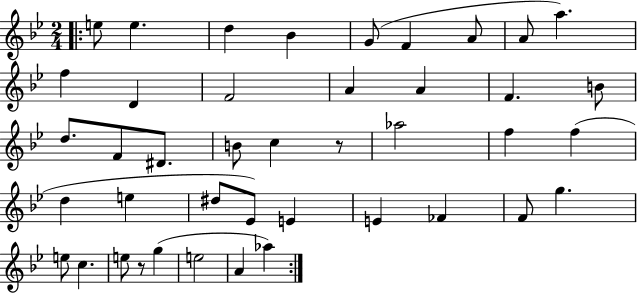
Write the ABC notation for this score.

X:1
T:
M:2/4
L:1/8
K:Bb
|: =e =e3 | d2 B2 | (G F2 A | A a3) |
f2 D2 | F4 | A2 A2 | F3 =B |
d3/2 F ^D3/2 | =B c2 z | _a4 | f2 (f2 |
d2 =e2 | ^d E) =E2 | =E2 _F2 | F g3 |
=e c3 | =e z (g2 | =e4 | A2 _a2) :|